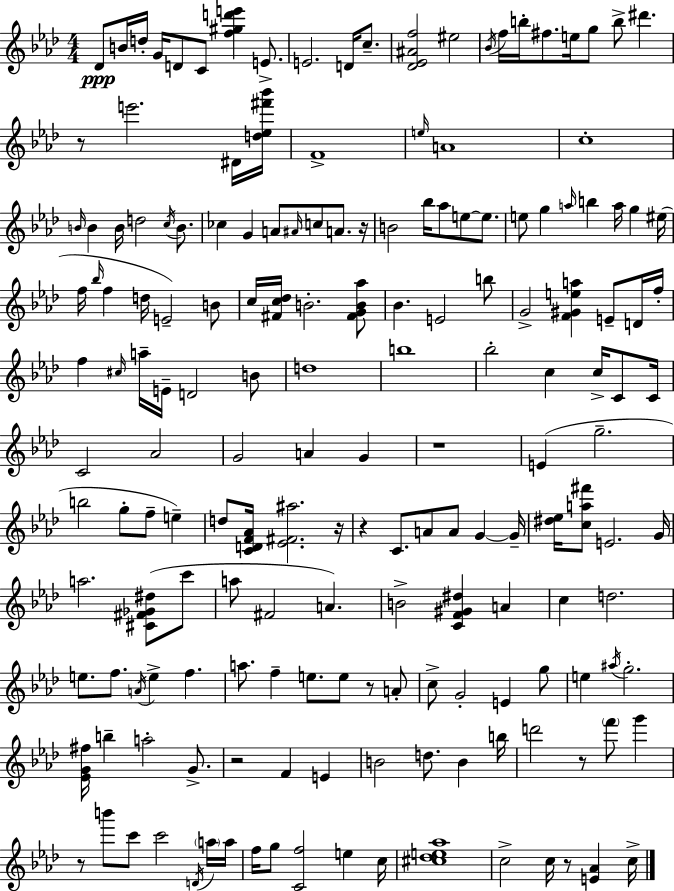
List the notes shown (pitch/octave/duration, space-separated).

Db4/e B4/s D5/s G4/s D4/e C4/e [F5,G#5,D6,E6]/q E4/e. E4/h. D4/s C5/e. [Db4,Eb4,A#4,F5]/h E#5/h {Bb4/s} F5/s B5/s F#5/e. E5/s G5/e B5/e D#6/q. R/e E6/h. D#4/s [D5,Eb5,F#6,Bb6]/s F4/w {E5/s} A4/w C5/w {B4/s} B4/q B4/s D5/h {C5/s} B4/e. Cb5/q G4/q A4/e {A#4/s} C5/e A4/e. R/s B4/h Bb5/s Ab5/e E5/e E5/e. E5/e G5/q {A5/s} B5/q A5/s G5/q E#5/s F5/s {Bb5/s} F5/q D5/s E4/h B4/e C5/s [F#4,C5,Db5]/s B4/h. [F#4,G4,B4,Ab5]/e Bb4/q. E4/h B5/e G4/h [F4,G#4,E5,A5]/q E4/e D4/s F5/s F5/q {C#5/s} A5/s E4/s D4/h B4/e D5/w B5/w Bb5/h C5/q C5/s C4/e C4/s C4/h Ab4/h G4/h A4/q G4/q R/w E4/q G5/h. B5/h G5/e F5/e E5/q D5/e [C4,D4,F4,Ab4]/s [Eb4,F#4,A#5]/h. R/s R/q C4/e. A4/e A4/e G4/q G4/s [D#5,Eb5]/s [C5,A5,F#6]/e E4/h. G4/s A5/h. [C#4,F#4,Gb4,D#5]/e C6/e A5/e F#4/h A4/q. B4/h [C4,F4,G#4,D#5]/q A4/q C5/q D5/h. E5/e. F5/e. {A4/s} E5/q F5/q. A5/e. F5/q E5/e. E5/e R/e A4/e C5/e G4/h E4/q G5/e E5/q {A#5/s} G5/h. [Eb4,G4,F#5]/s B5/q A5/h G4/e. R/h F4/q E4/q B4/h D5/e. B4/q B5/s D6/h R/e F6/e G6/q R/e B6/e C6/e C6/h {D4/s} A5/s A5/s F5/s G5/e [C4,F5]/h E5/q C5/s [C#5,Db5,E5,Ab5]/w C5/h C5/s R/e [E4,Ab4]/q C5/s